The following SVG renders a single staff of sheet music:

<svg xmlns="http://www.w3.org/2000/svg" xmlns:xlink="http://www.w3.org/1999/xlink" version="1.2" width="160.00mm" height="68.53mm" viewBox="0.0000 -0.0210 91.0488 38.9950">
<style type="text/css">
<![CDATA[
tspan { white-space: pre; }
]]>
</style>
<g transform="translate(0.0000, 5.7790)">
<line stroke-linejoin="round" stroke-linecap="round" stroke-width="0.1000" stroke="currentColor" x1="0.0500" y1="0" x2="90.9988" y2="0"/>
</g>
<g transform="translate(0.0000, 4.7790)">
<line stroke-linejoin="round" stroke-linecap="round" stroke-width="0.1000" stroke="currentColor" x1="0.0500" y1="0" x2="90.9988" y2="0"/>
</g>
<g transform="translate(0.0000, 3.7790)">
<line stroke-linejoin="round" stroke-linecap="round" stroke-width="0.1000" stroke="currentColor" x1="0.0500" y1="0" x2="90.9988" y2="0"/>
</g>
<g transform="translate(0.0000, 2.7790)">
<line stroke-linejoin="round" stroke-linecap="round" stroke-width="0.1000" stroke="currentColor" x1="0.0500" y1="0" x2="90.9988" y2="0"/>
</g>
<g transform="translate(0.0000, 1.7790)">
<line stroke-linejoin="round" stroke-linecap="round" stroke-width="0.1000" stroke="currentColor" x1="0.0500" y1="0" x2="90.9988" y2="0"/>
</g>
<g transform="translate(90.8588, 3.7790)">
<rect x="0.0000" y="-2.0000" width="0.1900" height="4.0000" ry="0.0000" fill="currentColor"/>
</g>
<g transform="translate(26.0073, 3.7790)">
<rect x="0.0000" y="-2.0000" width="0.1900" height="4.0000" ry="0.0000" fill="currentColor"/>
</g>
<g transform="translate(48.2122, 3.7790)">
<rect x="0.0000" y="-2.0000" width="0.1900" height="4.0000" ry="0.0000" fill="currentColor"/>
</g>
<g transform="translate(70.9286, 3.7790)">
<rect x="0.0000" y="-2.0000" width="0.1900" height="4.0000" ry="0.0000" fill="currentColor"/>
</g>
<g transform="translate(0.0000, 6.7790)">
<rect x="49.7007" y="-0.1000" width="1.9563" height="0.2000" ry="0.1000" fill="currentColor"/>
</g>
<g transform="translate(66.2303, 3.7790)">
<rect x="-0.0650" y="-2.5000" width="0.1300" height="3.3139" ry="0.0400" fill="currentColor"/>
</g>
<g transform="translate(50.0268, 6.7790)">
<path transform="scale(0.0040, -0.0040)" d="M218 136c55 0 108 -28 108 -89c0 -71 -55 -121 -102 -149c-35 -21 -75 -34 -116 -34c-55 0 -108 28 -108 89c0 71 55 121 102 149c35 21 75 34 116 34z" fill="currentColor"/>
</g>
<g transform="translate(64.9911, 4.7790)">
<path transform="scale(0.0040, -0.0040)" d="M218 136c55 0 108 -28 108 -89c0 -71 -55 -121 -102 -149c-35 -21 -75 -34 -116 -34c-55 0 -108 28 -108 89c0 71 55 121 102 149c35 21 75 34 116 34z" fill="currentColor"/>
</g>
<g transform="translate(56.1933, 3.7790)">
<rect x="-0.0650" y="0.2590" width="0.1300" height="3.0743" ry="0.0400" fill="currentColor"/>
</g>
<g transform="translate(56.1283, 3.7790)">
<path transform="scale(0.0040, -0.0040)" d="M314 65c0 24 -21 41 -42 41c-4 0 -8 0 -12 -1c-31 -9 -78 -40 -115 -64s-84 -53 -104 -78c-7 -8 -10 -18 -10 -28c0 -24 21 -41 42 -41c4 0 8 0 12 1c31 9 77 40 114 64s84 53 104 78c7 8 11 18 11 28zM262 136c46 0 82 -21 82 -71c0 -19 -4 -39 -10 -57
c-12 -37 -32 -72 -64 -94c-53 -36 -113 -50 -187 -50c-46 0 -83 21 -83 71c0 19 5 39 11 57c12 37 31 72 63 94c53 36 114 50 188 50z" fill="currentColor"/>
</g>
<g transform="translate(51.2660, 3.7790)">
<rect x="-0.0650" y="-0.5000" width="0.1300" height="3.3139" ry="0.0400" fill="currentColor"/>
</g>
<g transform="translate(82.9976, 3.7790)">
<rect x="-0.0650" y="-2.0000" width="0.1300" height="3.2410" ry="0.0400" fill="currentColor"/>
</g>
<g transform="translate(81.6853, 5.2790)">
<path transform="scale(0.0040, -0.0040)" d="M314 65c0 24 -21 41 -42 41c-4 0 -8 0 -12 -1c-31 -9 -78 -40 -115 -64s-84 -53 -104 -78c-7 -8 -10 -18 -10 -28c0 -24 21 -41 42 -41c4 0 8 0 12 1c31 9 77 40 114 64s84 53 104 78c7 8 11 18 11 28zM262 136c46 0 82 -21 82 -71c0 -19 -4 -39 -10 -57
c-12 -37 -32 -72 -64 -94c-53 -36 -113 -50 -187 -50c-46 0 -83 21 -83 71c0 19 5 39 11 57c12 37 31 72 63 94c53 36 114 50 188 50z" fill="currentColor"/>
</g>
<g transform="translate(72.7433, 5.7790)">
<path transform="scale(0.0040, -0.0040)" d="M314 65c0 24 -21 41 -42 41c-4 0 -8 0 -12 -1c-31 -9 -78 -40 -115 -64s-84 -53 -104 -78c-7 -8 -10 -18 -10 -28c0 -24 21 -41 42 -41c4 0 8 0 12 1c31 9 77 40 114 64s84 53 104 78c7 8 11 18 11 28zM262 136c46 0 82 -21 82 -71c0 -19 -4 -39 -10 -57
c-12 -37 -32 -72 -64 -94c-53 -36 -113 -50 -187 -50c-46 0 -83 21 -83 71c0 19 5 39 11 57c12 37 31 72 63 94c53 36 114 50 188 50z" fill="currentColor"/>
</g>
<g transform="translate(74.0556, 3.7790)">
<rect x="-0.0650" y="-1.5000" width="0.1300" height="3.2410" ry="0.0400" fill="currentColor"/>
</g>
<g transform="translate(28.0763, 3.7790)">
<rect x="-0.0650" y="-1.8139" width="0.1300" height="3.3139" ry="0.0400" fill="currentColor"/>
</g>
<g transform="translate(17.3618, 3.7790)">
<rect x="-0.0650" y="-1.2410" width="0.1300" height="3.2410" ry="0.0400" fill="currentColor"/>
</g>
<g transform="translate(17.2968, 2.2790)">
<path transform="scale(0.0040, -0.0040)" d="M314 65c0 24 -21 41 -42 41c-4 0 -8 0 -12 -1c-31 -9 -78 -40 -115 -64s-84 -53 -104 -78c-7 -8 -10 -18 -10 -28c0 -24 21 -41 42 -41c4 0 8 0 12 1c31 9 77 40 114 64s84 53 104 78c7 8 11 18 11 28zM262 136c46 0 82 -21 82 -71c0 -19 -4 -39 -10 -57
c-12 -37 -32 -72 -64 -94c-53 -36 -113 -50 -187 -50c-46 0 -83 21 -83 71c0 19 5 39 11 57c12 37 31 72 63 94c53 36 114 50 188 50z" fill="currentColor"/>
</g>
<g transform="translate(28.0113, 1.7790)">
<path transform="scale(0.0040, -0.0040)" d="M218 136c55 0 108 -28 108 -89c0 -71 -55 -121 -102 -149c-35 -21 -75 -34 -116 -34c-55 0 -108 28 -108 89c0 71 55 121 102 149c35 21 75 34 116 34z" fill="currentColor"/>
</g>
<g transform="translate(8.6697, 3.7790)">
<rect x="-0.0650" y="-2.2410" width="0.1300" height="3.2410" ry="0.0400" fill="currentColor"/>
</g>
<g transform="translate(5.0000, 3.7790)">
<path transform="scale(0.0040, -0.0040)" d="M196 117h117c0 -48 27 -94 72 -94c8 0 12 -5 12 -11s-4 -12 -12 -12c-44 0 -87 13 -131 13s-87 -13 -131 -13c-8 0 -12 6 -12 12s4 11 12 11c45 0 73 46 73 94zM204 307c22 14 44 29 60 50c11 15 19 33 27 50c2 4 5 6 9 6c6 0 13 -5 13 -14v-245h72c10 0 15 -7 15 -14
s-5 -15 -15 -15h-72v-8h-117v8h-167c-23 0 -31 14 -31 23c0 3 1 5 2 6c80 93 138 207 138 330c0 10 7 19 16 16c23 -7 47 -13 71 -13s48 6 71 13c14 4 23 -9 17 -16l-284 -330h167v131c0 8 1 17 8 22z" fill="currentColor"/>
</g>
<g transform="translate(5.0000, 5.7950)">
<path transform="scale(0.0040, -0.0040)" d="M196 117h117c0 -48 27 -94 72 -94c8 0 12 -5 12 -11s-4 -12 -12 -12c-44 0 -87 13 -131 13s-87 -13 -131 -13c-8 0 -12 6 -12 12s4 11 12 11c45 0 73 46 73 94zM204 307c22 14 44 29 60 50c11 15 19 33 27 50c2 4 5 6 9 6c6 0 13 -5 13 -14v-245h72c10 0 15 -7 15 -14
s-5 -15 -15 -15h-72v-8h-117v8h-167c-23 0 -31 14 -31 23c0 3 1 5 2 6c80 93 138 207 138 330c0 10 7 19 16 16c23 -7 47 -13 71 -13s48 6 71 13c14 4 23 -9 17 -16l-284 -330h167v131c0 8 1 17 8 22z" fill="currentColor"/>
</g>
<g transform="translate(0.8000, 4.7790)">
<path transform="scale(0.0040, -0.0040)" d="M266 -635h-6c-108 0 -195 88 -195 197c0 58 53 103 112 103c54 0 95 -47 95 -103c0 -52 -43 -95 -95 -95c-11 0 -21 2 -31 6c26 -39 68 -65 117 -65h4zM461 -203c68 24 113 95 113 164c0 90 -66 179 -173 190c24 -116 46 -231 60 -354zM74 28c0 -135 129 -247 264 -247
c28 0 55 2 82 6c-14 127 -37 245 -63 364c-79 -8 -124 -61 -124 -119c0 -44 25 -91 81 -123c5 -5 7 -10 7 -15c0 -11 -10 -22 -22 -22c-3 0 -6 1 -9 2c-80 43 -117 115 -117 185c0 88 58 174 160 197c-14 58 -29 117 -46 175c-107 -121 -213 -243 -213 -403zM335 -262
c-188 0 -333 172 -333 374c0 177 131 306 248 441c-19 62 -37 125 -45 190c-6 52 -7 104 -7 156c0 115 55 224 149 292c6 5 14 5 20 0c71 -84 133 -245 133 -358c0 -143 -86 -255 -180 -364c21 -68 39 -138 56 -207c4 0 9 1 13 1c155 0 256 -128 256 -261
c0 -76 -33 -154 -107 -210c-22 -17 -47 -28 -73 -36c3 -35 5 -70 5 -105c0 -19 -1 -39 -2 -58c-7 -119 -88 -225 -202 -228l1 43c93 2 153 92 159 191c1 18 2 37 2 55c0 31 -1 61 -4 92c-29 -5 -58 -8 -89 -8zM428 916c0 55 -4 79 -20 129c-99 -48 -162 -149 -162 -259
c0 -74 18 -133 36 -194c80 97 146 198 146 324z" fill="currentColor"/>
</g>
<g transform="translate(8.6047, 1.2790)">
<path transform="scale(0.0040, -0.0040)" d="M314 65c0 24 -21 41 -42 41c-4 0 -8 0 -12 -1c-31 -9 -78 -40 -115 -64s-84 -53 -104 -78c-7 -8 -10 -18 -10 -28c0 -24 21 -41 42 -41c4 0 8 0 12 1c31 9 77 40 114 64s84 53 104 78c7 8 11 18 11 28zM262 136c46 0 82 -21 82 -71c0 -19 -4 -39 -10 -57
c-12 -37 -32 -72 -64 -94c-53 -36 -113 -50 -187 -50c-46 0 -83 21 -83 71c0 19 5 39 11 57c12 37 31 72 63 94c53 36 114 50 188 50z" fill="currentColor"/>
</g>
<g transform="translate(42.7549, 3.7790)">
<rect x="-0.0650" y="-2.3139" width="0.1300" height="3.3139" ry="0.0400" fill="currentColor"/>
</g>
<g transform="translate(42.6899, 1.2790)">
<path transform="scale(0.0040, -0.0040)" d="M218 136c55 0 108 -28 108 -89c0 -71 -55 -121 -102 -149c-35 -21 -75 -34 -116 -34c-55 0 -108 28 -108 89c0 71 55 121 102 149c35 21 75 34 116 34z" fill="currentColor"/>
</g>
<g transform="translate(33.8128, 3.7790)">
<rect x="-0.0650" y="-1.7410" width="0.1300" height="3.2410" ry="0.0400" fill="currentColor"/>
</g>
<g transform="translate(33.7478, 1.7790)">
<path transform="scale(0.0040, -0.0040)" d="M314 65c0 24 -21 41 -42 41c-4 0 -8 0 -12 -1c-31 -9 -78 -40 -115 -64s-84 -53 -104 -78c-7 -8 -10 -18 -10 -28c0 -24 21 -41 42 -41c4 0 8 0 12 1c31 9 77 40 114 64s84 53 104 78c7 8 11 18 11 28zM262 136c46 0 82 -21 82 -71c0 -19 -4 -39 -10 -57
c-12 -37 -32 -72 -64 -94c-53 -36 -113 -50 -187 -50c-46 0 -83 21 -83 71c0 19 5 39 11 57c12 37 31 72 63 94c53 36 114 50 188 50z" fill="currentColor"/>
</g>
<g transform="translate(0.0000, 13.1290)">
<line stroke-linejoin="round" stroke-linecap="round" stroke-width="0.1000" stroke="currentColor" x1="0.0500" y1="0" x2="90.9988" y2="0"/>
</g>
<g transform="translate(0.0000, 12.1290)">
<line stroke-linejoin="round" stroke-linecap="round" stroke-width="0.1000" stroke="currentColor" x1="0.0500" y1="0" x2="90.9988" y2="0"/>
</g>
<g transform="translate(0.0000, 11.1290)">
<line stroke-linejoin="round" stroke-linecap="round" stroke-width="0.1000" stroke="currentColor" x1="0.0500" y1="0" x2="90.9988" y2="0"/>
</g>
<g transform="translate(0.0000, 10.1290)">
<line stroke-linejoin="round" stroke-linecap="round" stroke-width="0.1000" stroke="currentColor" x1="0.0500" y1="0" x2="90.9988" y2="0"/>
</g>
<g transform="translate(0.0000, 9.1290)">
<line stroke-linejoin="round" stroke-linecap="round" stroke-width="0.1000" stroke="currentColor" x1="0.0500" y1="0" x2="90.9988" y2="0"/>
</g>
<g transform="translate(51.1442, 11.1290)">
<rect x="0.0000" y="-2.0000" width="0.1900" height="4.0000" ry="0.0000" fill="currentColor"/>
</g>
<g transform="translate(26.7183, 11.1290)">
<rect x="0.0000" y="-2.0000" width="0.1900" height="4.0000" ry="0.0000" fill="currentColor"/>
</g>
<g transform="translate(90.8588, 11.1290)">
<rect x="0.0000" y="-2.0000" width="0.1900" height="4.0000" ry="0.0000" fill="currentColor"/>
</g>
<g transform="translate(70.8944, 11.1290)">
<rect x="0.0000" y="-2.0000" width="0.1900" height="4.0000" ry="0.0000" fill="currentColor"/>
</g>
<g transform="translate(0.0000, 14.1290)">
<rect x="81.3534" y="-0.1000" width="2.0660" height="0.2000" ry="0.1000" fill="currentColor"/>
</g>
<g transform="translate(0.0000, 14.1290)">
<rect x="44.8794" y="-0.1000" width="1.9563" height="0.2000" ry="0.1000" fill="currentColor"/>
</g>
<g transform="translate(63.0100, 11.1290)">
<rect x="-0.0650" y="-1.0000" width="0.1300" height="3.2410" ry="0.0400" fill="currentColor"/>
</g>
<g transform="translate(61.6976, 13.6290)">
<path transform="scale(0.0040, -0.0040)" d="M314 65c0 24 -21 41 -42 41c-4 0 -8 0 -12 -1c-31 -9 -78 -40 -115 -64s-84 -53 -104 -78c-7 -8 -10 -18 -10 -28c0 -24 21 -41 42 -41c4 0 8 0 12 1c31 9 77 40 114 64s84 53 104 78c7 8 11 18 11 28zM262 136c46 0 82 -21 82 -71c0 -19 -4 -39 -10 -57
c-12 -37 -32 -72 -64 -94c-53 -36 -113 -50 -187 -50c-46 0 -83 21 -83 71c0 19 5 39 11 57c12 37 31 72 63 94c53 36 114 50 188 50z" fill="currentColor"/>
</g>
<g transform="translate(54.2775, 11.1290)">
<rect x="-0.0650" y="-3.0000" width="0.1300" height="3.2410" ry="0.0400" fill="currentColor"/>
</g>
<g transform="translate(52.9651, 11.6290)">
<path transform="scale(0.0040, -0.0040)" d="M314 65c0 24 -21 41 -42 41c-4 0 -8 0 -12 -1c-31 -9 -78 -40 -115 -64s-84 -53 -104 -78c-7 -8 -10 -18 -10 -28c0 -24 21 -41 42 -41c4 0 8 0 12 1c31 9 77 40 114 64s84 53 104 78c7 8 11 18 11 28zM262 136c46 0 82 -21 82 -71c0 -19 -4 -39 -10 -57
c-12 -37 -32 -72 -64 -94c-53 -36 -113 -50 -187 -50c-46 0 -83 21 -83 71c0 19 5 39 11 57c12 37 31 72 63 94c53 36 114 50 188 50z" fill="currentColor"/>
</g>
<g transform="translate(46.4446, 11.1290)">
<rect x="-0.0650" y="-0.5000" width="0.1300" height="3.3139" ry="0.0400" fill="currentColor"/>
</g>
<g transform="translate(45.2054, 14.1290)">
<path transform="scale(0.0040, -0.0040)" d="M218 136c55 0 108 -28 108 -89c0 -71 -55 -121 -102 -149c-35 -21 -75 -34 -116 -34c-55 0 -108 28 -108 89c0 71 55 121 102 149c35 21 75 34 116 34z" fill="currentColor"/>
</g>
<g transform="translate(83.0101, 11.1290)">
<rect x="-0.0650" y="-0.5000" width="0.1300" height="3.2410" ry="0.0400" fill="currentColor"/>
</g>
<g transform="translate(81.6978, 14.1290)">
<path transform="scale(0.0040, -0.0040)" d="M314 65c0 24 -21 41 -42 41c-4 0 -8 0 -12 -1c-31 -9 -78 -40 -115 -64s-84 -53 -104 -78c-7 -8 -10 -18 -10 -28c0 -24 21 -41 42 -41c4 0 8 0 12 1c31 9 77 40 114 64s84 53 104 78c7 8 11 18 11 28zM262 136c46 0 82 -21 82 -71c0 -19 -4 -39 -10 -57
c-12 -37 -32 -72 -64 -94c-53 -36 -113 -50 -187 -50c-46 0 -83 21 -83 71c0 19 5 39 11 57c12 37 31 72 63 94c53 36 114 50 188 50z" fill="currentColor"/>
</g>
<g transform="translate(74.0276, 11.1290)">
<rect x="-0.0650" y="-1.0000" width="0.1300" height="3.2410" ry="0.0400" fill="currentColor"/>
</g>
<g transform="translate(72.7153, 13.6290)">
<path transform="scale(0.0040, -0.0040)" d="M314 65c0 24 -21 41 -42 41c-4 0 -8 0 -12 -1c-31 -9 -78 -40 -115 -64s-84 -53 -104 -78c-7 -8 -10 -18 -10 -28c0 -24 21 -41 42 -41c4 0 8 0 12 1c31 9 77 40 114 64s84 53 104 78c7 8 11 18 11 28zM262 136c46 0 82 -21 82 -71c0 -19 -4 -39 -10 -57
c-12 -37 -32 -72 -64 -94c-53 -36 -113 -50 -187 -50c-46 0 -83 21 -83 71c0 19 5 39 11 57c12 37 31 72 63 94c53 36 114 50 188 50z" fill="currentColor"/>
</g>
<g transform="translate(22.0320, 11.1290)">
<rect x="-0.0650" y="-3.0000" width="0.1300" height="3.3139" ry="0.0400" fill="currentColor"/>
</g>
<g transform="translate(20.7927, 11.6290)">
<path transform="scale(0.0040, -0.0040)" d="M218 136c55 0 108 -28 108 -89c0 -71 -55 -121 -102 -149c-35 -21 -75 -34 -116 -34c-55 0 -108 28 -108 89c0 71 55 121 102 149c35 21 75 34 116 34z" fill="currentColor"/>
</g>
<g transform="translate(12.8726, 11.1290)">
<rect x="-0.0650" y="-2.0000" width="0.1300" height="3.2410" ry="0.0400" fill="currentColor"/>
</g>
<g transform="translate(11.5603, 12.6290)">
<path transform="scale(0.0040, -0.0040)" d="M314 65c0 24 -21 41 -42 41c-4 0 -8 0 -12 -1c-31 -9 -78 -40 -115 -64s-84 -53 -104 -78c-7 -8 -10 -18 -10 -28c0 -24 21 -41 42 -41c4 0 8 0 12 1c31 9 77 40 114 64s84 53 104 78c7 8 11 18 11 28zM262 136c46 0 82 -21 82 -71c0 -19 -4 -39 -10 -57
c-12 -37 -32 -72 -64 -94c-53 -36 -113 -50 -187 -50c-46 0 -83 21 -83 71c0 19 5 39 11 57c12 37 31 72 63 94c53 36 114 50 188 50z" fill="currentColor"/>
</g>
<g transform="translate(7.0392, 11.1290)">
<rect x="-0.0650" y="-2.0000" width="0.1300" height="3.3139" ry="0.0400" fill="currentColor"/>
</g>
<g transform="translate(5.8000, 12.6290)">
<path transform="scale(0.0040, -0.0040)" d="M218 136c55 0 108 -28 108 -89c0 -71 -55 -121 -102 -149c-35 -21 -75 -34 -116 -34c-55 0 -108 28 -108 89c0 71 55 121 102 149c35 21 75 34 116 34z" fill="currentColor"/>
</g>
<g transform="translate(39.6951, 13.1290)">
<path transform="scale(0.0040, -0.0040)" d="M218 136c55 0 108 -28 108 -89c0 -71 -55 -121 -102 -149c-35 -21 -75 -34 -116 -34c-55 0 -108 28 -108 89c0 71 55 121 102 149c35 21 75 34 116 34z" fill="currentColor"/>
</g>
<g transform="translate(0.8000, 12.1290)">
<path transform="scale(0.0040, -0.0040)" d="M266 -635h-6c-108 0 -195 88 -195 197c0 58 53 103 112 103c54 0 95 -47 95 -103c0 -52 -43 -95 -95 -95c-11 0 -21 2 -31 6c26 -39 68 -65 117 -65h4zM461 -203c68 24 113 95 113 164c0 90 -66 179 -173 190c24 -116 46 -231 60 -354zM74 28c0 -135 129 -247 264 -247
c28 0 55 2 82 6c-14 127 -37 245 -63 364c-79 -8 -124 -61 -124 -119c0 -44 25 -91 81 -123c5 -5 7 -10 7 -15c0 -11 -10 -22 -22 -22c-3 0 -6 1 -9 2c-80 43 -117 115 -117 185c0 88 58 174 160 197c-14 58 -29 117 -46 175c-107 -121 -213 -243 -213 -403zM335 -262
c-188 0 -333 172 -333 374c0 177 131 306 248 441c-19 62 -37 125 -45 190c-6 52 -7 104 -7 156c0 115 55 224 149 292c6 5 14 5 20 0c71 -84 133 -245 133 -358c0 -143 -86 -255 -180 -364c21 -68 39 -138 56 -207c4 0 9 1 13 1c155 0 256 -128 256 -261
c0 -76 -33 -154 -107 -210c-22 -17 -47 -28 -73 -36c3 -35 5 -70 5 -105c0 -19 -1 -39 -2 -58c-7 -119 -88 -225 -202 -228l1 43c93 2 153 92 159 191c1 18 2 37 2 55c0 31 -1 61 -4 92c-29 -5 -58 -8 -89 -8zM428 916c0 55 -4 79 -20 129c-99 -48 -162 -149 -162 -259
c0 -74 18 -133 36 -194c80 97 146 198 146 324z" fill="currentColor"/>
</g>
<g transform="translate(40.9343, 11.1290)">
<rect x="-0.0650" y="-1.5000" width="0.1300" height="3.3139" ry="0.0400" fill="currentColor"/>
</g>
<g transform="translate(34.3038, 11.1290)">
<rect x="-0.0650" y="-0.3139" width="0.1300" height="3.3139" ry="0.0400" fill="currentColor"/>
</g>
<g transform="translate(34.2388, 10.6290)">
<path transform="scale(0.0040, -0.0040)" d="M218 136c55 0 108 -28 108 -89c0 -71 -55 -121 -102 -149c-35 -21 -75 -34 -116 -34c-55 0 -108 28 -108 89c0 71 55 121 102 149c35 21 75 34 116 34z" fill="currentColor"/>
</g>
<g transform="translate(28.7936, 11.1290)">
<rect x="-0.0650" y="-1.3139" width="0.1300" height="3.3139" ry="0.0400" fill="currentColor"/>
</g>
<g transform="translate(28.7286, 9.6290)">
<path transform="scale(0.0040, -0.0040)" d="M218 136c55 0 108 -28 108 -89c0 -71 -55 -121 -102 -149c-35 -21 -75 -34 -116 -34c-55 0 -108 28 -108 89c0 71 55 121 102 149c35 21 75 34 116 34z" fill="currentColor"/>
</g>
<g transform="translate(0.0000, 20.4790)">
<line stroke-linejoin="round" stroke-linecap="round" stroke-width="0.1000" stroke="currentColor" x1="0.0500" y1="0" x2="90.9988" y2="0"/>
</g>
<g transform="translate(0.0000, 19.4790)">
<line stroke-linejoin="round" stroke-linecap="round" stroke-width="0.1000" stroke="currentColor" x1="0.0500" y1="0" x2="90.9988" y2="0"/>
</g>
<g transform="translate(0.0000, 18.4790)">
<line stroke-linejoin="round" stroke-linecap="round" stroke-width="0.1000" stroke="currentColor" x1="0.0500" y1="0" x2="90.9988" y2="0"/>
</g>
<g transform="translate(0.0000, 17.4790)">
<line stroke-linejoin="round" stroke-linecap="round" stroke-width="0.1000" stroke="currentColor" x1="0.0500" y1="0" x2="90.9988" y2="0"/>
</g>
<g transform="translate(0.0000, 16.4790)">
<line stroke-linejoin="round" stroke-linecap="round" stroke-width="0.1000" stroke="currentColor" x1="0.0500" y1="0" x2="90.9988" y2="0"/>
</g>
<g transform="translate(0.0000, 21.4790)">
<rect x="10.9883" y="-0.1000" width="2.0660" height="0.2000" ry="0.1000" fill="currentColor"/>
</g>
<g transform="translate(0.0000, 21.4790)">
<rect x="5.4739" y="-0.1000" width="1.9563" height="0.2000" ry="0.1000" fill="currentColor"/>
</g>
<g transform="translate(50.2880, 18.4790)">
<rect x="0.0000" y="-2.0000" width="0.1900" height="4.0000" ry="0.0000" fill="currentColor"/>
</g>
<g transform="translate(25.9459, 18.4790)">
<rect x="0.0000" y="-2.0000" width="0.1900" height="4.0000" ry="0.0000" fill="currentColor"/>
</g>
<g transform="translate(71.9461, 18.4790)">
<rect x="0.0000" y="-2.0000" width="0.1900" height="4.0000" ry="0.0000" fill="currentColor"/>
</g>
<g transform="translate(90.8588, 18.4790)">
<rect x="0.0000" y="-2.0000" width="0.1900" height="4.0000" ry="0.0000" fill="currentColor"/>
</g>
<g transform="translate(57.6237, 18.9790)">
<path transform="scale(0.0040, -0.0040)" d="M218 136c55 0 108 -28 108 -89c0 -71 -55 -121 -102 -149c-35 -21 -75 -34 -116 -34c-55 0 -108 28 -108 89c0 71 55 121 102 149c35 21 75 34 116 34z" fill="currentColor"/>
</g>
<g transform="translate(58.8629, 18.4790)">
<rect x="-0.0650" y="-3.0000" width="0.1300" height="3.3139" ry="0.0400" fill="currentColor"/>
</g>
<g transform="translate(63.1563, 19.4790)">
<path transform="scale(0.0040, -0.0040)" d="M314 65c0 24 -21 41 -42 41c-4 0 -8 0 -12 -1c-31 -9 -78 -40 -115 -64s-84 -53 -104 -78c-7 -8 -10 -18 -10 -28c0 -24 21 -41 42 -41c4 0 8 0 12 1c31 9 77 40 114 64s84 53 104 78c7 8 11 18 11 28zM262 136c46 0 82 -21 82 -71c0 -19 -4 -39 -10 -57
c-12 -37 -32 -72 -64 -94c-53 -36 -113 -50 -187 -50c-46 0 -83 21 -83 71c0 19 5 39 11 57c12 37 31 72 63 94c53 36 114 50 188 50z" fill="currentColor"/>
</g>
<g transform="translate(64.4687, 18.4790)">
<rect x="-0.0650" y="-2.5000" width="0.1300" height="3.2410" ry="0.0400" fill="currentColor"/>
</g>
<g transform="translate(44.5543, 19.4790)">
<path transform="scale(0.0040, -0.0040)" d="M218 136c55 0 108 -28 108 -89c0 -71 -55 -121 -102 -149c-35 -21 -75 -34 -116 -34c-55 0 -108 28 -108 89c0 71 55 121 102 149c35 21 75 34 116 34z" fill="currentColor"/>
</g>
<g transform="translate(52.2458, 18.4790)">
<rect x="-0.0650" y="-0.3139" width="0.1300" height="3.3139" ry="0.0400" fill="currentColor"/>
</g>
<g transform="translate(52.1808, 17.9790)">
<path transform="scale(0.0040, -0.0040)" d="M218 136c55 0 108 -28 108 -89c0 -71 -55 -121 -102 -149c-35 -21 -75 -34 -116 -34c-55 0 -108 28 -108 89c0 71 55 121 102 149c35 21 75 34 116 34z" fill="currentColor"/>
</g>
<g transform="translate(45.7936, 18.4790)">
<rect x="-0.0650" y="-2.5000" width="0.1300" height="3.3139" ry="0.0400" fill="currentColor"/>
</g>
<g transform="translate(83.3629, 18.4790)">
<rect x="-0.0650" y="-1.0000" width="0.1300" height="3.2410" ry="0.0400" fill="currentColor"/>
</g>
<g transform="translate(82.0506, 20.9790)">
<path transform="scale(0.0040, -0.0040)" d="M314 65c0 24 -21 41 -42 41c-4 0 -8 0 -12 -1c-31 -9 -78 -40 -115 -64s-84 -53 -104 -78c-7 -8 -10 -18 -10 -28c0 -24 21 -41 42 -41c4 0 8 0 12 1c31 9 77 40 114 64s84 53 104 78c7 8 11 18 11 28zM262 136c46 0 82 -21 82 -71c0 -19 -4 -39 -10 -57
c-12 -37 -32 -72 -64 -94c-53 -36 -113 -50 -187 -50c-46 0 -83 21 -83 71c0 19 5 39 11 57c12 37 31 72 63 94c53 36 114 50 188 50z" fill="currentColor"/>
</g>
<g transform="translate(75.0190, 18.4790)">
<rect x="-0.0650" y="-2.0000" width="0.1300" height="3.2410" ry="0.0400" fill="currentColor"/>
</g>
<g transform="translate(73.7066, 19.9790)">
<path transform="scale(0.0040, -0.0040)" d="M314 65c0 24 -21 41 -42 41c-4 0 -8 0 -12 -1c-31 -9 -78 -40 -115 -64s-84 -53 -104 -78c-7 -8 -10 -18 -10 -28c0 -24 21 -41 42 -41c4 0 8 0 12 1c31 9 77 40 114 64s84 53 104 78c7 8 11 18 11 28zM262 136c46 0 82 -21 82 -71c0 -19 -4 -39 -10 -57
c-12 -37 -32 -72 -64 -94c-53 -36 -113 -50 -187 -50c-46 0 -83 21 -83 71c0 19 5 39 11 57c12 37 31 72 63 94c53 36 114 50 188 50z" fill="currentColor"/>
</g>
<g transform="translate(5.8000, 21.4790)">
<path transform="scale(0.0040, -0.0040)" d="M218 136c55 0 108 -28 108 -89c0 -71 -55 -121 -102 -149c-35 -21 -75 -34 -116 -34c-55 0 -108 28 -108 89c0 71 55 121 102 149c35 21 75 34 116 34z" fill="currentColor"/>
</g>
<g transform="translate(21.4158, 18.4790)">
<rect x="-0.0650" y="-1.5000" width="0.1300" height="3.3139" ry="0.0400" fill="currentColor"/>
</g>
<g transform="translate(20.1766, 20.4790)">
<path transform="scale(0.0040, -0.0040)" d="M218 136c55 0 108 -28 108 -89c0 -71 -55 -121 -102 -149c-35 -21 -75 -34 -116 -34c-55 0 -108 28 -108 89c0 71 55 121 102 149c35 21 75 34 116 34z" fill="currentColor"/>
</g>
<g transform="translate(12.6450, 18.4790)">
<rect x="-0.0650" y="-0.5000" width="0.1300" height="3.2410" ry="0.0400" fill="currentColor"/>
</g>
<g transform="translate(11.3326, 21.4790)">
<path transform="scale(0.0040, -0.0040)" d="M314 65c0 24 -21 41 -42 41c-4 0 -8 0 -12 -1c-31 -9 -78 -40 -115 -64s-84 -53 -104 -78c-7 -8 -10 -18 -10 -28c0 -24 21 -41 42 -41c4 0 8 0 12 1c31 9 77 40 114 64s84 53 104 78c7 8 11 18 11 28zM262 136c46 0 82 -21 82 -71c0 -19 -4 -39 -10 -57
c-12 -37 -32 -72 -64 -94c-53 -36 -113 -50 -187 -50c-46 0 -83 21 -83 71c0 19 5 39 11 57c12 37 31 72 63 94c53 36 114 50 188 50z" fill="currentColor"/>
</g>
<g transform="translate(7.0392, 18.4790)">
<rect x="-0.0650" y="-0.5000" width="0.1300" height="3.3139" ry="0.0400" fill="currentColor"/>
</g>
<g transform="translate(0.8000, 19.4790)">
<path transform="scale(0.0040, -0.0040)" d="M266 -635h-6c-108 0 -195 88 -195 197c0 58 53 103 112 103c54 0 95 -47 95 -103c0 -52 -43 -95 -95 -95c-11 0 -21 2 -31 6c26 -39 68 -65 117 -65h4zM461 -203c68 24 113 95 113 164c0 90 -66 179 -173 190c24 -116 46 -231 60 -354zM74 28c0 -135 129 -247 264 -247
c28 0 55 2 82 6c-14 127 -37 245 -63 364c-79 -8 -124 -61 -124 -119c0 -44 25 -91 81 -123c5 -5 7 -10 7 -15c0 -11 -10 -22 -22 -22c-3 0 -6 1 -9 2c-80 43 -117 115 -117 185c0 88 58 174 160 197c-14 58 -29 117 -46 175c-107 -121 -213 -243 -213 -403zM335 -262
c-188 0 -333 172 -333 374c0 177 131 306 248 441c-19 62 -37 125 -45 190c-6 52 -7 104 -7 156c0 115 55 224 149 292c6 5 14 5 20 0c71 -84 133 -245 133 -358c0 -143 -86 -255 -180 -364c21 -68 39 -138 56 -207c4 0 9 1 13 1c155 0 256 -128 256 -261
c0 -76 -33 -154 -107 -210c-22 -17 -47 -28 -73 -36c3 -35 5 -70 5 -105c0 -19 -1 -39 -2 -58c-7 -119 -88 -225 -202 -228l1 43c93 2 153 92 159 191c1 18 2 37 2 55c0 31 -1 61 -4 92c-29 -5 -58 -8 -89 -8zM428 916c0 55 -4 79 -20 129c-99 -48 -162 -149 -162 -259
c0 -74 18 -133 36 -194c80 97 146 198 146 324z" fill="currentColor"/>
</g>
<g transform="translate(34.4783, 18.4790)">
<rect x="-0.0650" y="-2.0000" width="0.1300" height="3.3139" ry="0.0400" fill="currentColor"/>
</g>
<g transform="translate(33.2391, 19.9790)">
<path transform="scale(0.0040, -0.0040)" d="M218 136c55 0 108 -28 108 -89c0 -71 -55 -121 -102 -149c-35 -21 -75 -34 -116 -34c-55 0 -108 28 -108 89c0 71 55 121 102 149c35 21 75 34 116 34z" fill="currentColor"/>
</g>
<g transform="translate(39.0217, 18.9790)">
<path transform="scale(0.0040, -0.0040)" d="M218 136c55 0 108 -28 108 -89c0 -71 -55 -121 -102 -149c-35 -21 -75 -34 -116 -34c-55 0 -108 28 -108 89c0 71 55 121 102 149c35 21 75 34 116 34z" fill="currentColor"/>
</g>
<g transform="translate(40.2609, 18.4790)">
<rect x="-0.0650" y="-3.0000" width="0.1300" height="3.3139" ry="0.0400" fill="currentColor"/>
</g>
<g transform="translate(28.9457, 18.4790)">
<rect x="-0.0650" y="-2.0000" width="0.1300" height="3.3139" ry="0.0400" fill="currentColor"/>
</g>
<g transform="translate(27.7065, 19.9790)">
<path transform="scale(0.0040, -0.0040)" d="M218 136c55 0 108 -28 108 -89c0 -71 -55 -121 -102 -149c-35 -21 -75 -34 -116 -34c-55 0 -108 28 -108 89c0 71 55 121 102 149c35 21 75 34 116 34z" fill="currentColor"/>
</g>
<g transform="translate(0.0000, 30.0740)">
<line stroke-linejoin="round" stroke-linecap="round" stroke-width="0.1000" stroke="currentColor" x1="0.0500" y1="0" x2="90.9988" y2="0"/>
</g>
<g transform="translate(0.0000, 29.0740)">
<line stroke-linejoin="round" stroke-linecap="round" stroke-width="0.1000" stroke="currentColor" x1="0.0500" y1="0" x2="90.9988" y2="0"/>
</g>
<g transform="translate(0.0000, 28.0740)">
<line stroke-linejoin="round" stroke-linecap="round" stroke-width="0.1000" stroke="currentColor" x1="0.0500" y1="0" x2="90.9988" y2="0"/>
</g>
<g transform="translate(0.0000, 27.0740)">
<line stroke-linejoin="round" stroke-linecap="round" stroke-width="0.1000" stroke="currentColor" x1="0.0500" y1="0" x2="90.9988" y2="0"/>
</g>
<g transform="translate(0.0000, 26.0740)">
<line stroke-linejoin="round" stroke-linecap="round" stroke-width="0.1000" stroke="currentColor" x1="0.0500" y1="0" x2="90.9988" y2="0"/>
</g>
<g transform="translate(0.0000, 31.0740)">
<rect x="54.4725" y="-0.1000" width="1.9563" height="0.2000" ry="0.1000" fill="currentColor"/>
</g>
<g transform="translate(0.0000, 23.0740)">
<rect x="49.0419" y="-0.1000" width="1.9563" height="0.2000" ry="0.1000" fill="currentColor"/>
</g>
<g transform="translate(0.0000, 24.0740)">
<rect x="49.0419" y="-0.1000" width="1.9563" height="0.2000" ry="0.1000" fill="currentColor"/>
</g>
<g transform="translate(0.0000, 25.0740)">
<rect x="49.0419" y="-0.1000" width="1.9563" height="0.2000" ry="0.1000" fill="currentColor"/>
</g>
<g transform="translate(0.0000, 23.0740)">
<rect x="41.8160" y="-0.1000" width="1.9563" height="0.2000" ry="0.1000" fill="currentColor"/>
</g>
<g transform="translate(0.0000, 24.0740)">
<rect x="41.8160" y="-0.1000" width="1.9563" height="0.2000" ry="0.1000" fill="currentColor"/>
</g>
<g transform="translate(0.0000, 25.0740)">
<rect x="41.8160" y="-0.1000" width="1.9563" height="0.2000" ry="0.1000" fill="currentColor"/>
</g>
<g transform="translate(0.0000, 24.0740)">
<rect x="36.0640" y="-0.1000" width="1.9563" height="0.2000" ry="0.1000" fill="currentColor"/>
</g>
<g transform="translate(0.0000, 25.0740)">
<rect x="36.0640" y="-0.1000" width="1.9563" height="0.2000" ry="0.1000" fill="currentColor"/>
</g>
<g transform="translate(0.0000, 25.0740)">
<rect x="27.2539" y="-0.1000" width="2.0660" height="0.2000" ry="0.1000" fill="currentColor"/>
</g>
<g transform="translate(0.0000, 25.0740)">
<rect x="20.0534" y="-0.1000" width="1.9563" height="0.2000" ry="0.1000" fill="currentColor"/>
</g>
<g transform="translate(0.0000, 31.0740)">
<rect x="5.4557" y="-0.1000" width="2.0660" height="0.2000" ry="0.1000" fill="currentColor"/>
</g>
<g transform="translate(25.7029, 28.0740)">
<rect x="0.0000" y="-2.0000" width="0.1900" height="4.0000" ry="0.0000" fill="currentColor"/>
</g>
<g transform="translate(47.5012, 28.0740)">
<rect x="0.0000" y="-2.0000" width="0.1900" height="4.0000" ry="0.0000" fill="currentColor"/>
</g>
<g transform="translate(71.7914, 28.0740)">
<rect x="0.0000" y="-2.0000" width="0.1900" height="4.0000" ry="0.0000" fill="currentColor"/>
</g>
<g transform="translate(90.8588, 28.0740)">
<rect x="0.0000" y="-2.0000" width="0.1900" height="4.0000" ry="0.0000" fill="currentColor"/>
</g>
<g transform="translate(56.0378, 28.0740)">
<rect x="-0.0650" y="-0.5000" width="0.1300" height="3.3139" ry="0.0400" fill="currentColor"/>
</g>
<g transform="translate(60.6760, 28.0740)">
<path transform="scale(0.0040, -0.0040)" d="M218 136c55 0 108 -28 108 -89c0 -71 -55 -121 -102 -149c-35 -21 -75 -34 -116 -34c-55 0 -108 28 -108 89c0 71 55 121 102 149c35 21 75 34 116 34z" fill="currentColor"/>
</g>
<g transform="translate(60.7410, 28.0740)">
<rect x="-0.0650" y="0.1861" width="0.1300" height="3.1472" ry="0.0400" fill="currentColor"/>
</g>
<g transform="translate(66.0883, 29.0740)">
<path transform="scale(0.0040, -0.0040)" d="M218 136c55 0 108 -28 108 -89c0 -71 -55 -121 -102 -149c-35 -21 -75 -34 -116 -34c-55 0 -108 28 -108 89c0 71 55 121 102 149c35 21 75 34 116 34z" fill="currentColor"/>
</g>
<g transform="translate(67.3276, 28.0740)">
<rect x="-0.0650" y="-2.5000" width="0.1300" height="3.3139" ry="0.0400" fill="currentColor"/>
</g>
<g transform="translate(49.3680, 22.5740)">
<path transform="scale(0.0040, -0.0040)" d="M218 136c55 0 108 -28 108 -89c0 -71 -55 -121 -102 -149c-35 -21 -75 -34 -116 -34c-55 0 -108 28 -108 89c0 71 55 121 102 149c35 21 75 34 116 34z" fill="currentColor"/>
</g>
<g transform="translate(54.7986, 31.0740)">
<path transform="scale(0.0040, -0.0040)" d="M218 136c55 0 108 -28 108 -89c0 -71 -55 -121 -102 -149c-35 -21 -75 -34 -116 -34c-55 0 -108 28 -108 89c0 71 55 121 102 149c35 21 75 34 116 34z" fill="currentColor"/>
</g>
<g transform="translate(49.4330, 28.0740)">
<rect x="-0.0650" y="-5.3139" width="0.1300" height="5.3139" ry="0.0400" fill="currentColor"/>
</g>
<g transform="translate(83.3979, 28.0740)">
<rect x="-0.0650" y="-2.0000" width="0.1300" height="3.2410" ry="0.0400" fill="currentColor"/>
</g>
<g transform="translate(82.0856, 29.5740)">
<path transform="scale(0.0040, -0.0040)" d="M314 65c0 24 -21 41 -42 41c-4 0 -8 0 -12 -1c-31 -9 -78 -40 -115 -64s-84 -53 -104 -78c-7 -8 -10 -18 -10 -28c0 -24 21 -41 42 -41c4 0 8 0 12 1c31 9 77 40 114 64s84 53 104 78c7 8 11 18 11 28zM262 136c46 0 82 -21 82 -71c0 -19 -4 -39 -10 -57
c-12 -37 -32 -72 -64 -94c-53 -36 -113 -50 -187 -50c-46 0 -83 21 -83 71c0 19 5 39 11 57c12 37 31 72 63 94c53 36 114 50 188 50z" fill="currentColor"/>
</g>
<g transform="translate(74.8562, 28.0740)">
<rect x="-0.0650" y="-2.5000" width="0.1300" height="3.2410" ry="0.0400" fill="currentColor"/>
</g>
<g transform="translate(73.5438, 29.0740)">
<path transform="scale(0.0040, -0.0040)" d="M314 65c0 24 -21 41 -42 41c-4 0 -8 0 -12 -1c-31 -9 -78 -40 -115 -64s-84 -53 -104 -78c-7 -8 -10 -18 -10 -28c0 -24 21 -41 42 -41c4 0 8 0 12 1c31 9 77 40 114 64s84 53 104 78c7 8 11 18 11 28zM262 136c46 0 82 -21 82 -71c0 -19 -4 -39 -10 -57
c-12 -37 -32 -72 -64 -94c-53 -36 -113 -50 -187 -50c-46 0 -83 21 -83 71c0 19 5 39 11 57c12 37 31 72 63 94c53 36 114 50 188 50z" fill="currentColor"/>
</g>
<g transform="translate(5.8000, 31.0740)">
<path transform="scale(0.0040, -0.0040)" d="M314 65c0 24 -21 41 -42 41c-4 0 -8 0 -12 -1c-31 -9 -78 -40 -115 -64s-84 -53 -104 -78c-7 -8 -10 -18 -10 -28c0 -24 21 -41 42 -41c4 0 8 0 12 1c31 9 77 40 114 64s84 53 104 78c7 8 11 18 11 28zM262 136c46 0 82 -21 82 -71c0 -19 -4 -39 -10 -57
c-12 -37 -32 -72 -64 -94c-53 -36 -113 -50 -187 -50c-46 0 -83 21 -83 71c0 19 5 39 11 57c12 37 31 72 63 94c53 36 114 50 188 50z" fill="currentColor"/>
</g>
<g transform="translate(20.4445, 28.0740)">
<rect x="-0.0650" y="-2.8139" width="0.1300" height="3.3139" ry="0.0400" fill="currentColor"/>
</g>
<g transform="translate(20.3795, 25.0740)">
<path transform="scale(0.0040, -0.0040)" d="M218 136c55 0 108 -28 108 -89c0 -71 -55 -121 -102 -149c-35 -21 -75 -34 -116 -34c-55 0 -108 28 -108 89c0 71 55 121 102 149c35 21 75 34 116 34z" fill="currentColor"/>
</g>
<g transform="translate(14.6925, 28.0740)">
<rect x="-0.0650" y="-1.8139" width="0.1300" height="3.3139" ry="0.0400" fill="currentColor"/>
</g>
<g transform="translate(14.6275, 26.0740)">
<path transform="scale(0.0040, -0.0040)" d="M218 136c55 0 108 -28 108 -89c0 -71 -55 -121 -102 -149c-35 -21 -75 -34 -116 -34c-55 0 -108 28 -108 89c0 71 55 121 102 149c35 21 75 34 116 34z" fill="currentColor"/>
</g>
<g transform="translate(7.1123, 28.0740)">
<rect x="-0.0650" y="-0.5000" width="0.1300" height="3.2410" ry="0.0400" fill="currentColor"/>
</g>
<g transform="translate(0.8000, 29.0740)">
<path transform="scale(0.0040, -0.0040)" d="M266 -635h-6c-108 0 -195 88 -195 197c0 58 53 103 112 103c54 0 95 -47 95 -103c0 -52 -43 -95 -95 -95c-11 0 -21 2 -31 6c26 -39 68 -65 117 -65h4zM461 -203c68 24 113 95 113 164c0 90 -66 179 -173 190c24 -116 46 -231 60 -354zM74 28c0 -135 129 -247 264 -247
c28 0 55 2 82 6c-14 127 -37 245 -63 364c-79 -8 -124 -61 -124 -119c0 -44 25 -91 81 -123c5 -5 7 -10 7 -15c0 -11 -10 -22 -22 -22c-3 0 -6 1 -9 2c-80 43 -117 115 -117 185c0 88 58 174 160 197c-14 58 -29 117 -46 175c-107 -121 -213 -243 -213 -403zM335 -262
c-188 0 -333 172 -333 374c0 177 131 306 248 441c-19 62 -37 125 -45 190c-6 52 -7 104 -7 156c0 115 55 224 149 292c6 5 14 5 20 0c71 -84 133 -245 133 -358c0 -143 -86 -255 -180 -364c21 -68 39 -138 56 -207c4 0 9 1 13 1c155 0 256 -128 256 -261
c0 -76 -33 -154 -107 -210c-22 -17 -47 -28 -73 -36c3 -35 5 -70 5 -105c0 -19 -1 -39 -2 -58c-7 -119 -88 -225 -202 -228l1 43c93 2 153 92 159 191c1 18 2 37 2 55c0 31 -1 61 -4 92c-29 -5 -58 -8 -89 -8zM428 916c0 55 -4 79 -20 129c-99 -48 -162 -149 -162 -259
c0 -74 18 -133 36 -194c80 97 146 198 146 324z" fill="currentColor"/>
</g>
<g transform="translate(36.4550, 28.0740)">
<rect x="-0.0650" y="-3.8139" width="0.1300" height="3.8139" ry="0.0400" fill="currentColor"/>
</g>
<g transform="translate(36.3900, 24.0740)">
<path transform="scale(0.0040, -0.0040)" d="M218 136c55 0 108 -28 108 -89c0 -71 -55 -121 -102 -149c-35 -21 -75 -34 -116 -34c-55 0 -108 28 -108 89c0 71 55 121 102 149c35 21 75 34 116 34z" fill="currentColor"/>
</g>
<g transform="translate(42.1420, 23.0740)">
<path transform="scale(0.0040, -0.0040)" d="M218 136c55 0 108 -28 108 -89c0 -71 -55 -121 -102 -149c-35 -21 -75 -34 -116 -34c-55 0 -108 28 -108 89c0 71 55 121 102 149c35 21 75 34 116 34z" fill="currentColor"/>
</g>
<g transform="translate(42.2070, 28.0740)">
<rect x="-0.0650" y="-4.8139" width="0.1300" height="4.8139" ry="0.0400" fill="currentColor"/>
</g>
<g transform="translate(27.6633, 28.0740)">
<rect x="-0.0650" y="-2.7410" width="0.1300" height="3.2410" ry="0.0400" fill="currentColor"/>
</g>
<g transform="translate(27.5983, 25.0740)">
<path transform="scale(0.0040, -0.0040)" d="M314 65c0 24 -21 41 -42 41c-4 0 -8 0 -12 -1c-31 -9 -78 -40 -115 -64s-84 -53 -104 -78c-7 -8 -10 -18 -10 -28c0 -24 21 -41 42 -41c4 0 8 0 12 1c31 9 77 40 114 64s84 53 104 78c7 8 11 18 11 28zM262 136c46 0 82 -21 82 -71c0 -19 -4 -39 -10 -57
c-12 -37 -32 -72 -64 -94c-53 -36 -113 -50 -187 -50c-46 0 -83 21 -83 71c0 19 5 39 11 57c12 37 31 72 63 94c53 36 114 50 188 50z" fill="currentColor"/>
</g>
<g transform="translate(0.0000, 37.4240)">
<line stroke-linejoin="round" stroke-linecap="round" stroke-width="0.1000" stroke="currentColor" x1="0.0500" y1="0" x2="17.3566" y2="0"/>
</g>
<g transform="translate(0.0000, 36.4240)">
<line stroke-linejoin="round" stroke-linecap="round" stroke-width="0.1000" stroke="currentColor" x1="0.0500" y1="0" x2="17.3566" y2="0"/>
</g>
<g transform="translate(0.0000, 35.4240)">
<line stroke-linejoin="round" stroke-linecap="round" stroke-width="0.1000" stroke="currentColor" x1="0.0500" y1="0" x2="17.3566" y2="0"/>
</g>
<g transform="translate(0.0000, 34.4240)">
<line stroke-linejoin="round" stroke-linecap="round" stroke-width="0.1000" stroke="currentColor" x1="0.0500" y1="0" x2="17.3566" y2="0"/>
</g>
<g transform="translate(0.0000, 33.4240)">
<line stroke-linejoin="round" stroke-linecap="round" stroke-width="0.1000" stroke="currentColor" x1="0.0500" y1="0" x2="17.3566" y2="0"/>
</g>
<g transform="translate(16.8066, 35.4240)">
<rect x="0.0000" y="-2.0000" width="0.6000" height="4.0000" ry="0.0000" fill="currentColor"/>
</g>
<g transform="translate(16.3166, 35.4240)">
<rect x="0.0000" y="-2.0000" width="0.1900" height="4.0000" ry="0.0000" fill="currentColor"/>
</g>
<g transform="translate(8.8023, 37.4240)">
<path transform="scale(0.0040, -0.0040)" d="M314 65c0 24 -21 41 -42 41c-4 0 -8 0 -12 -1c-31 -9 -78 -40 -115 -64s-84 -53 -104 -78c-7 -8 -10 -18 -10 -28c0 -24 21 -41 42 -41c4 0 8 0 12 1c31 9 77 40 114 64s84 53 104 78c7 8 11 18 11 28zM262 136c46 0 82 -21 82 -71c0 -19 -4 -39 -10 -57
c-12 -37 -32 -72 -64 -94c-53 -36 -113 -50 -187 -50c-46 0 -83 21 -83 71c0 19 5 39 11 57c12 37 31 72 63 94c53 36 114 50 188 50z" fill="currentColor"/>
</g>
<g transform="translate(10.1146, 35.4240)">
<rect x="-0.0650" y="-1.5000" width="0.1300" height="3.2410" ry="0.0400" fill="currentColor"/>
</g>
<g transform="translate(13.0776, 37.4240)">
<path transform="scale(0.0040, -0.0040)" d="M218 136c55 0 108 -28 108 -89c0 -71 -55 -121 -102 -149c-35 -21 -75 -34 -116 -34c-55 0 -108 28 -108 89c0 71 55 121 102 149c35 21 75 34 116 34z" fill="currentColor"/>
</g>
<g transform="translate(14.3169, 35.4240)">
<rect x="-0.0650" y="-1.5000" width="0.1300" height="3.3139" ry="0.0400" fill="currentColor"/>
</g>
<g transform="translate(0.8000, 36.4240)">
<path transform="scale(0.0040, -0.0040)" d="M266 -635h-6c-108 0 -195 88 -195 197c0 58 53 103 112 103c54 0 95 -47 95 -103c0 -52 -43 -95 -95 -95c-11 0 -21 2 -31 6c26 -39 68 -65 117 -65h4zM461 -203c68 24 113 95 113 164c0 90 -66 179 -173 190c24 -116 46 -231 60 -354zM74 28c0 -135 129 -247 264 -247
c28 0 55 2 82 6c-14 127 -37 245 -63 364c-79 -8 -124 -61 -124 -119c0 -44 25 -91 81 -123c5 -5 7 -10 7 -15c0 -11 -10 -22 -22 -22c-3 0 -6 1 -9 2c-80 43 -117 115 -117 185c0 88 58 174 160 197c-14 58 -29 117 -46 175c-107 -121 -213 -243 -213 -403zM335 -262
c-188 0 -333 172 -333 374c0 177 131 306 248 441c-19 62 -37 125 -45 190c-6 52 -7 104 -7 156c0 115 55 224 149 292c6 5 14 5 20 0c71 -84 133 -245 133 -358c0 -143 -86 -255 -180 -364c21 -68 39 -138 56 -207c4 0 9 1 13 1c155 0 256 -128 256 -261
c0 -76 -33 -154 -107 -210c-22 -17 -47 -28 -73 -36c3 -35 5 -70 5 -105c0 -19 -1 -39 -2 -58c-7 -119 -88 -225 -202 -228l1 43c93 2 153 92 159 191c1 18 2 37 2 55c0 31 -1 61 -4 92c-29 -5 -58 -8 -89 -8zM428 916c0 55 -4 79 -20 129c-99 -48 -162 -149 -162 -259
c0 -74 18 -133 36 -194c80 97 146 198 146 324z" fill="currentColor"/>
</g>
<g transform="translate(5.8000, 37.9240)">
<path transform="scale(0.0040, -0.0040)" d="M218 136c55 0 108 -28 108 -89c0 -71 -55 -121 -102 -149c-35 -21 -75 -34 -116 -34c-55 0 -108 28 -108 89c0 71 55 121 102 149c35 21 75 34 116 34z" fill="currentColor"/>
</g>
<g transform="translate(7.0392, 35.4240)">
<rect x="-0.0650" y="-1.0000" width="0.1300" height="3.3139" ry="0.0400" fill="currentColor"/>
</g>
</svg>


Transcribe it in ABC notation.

X:1
T:
M:4/4
L:1/8
K:C
g4 e4 | f2 f4 g2 | C2 B4 G2 | E4 F4 |
F2 F4 A2 | e2 c2 E2 C2 | A4 D4 | D4 C4 |
C2 C4 E2 | F2 F2 A2 G2 | c2 A2 G4 | F4 D4 |
C4 f2 a2 | a4 c'2 e'2 | f'2 C2 B2 G2 | G4 F4 |
D2 E4 E2 |]